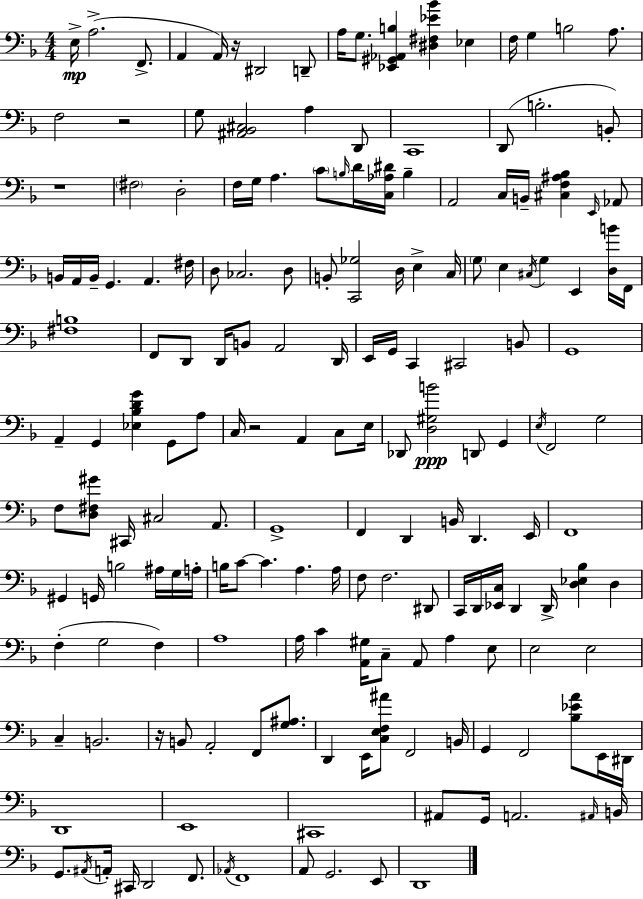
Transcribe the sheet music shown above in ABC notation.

X:1
T:
M:4/4
L:1/8
K:Dm clef=bass
!mp!!accent!E,/2 (!accent!A,6 !accent!F,,3/2 | A,,2 A,,/2) z/2 ^D,,4 !tenuto!=D,, | A,/2 G,3/2 [_E,,^G,,_A,,=B,]2 [^D,^F,_E_B]2 _E,2 | F,/2 G,2 =B,4 A,3/2 |
F,4 z4 | G, [^A,,B,,^C,]4 =A,2 D,, | C,,8 | (D,, .=B,6 .=B,,) |
z8 | ^F,4 .D,4 | F,/2 G,/2 A,3 C {=B,/2} D/2 [C,_A,^D]/2 !tenuto!=B,2 | A,,4 C,/2 !tenuto!=B,,/2 [^C,F,^A,_B,]2 {E,,/2} _A,, |
=B,,/2 A,,/2 !tenuto!=B,,/2 G,,3 A,,3 ^F,/2 | D, _C,6 D, | .=B,, [C,,_G,]4 D,/2 !accent!E,2 C,/2 | G, E,2 {/^C,/2} G,2 E,,2 [D,=B]/2 F,,/2 |
[^F,=B,]8 | F,, D,, D,,/2 =B,, A,,4 D,,/2 | E,,/2 G,,/2 C,,2 ^C,,4 =B,, | G,,8 |
!tenuto!A,,2 G,,2 [_E,B,DG]2 G,, A, | C,/2 z4 A,,2 C, E,/2 | _D,, !ppp![=D,^G,=B]4 =D,, =G,,2 | {/E,/2} F,,4 G,4 |
F, [D,^F,^G] ^C,,/2 ^C,4 A,,3/2 | !accent!G,,8 | F,,2 D,,2 =B,,/2 D,,3 E,,/2 | F,,8 |
^G,,2 =G,,/2 =B,4 ^A,/2 =G,/2 .=A,/2 | =B,/2 C- C3 A,3 A,/2 | F, F,6 ^D,, | C,,/2 D,,/2 [_E,,C,]/2 D,,2 !accent!D,,/2 [D,_E,B,]2 D,2 |
(.F,2 G,4 F,2) | A,8 | A,/2 C2 [A,,^G,]/2 !tenuto!C, A,, A,2 E, | E,4 E,4 |
!tenuto!C,2 =B,,6 | z/2 =B,, .A,,4 F,, [G,^A,]3/2 | D,,2 E,,/2 [C,E,F,^A] F,,4 =B,,/2 | G,,2 F,,4 [B,_EA] =E,,/2 ^D,,/2 |
D,,8 | E,,8 | ^C,,8 | ^A,, G,,/2 =A,,6 {^A,,/2} =B,,/2 |
G,,3/2 {/^A,,/2} .=A,,/2 ^C,,/2 D,,4 F,,3/2 | {/_A,,/2} F,,8 | A,, G,,6 E,, | D,,8 |]